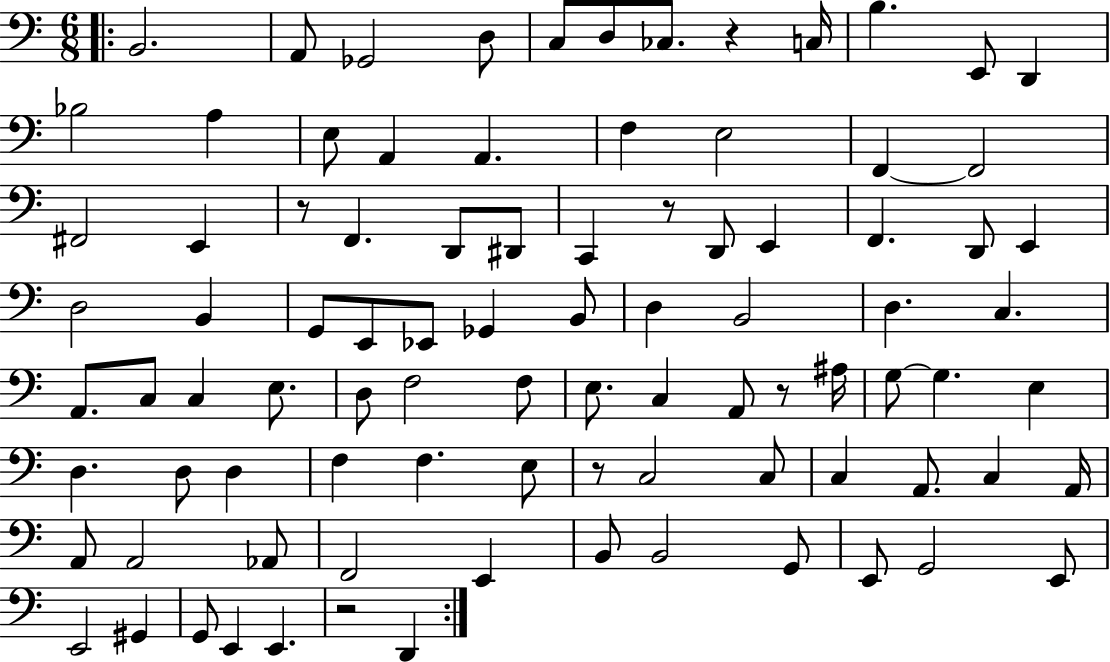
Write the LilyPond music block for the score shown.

{
  \clef bass
  \numericTimeSignature
  \time 6/8
  \key c \major
  \repeat volta 2 { \bar ".|:" b,2. | a,8 ges,2 d8 | c8 d8 ces8. r4 c16 | b4. e,8 d,4 | \break bes2 a4 | e8 a,4 a,4. | f4 e2 | f,4~ f,2 | \break fis,2 e,4 | r8 f,4. d,8 dis,8 | c,4 r8 d,8 e,4 | f,4. d,8 e,4 | \break d2 b,4 | g,8 e,8 ees,8 ges,4 b,8 | d4 b,2 | d4. c4. | \break a,8. c8 c4 e8. | d8 f2 f8 | e8. c4 a,8 r8 ais16 | g8~ g4. e4 | \break d4. d8 d4 | f4 f4. e8 | r8 c2 c8 | c4 a,8. c4 a,16 | \break a,8 a,2 aes,8 | f,2 e,4 | b,8 b,2 g,8 | e,8 g,2 e,8 | \break e,2 gis,4 | g,8 e,4 e,4. | r2 d,4 | }
}